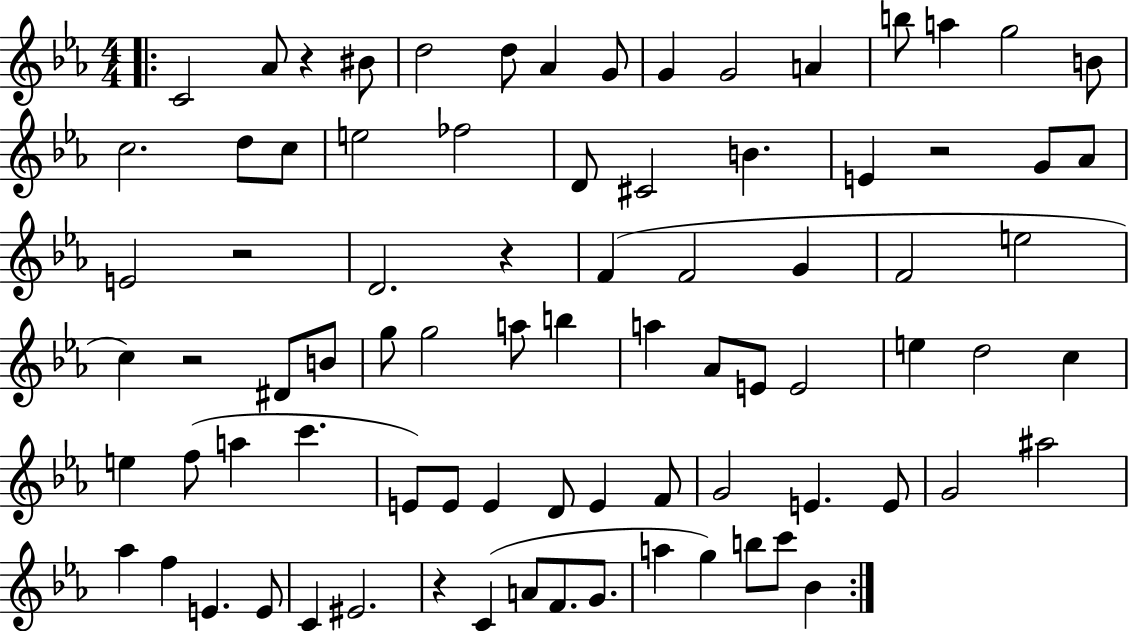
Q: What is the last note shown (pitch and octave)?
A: Bb4